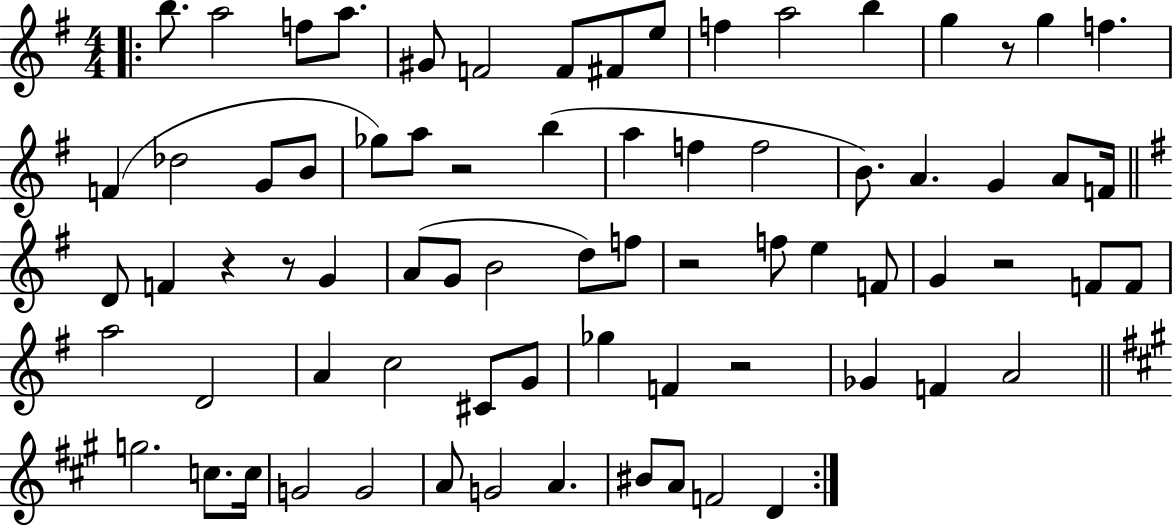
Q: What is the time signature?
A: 4/4